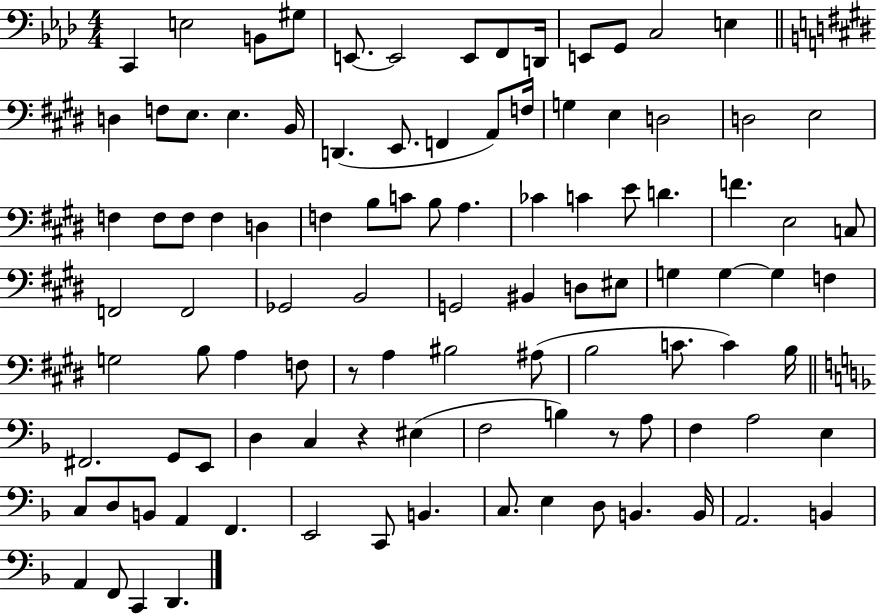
C2/q E3/h B2/e G#3/e E2/e. E2/h E2/e F2/e D2/s E2/e G2/e C3/h E3/q D3/q F3/e E3/e. E3/q. B2/s D2/q. E2/e. F2/q A2/e F3/s G3/q E3/q D3/h D3/h E3/h F3/q F3/e F3/e F3/q D3/q F3/q B3/e C4/e B3/e A3/q. Cb4/q C4/q E4/e D4/q. F4/q. E3/h C3/e F2/h F2/h Gb2/h B2/h G2/h B#2/q D3/e E#3/e G3/q G3/q G3/q F3/q G3/h B3/e A3/q F3/e R/e A3/q B#3/h A#3/e B3/h C4/e. C4/q B3/s F#2/h. G2/e E2/e D3/q C3/q R/q E#3/q F3/h B3/q R/e A3/e F3/q A3/h E3/q C3/e D3/e B2/e A2/q F2/q. E2/h C2/e B2/q. C3/e. E3/q D3/e B2/q. B2/s A2/h. B2/q A2/q F2/e C2/q D2/q.